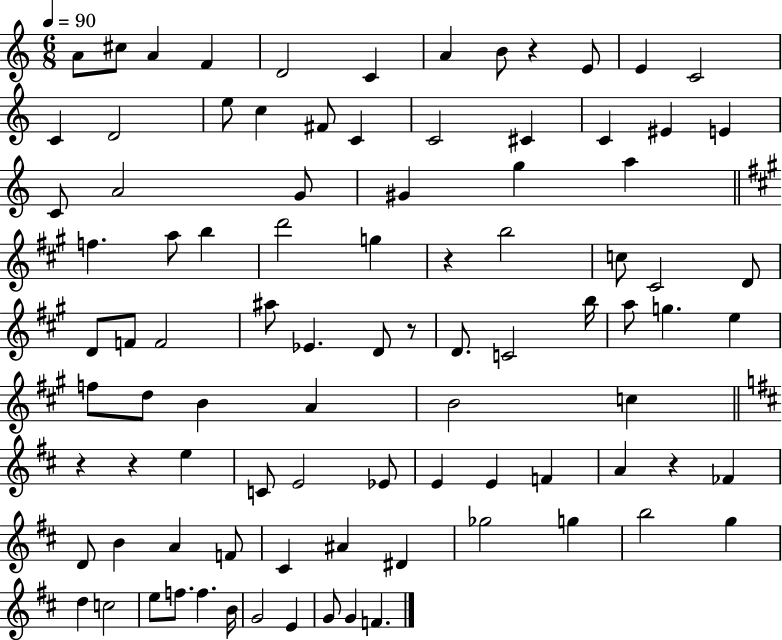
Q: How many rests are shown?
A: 6